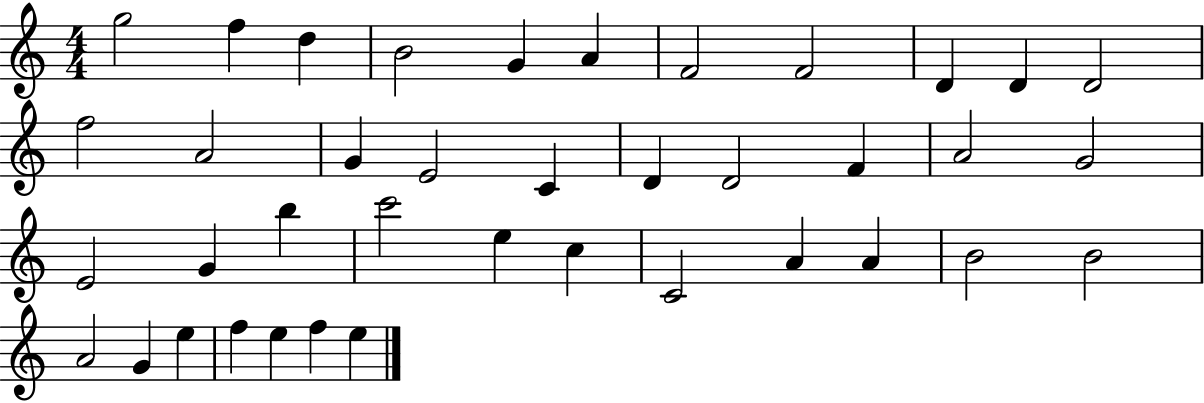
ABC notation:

X:1
T:
M:4/4
L:1/8
K:C
g4 f2 d2 | B4 G2 A2 | F4 F4 | D2 D2 D4 |
f4 A4 | G2 E4 C2 | D2 D4 F2 | A4 G4 |
E4 G2 b2 | c'4 e2 c2 | C4 A2 A2 | B4 B4 |
A4 G2 e2 | f2 e2 f2 e2 |]